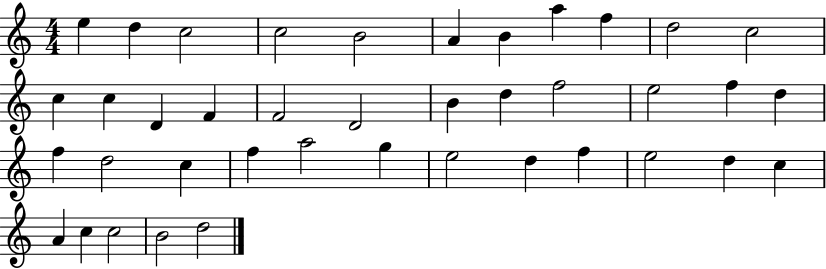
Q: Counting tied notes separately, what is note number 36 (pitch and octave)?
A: A4